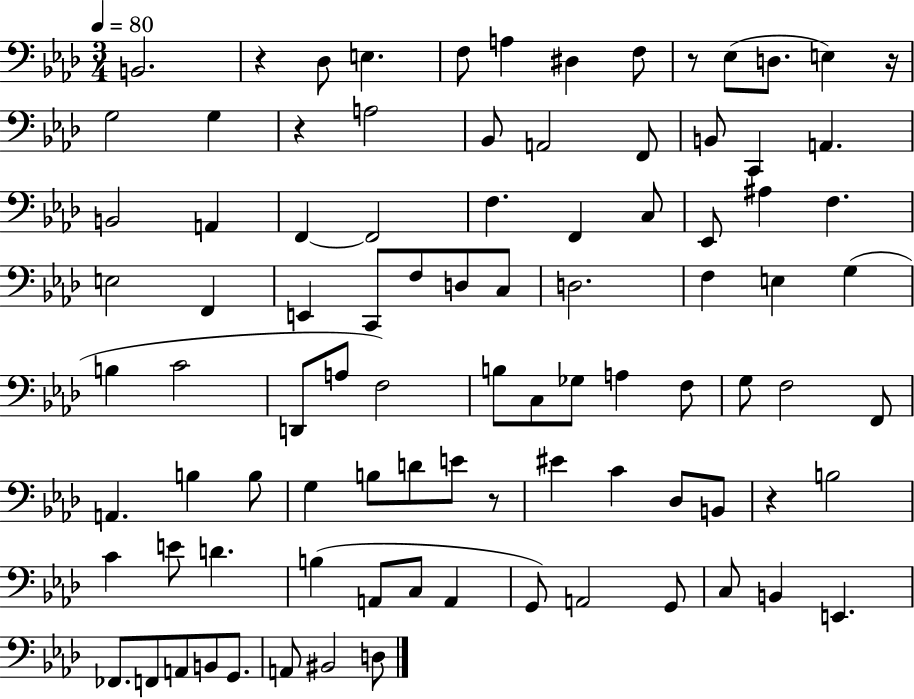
B2/h. R/q Db3/e E3/q. F3/e A3/q D#3/q F3/e R/e Eb3/e D3/e. E3/q R/s G3/h G3/q R/q A3/h Bb2/e A2/h F2/e B2/e C2/q A2/q. B2/h A2/q F2/q F2/h F3/q. F2/q C3/e Eb2/e A#3/q F3/q. E3/h F2/q E2/q C2/e F3/e D3/e C3/e D3/h. F3/q E3/q G3/q B3/q C4/h D2/e A3/e F3/h B3/e C3/e Gb3/e A3/q F3/e G3/e F3/h F2/e A2/q. B3/q B3/e G3/q B3/e D4/e E4/e R/e E#4/q C4/q Db3/e B2/e R/q B3/h C4/q E4/e D4/q. B3/q A2/e C3/e A2/q G2/e A2/h G2/e C3/e B2/q E2/q. Fb2/e. F2/e A2/e B2/e G2/e. A2/e B#2/h D3/e